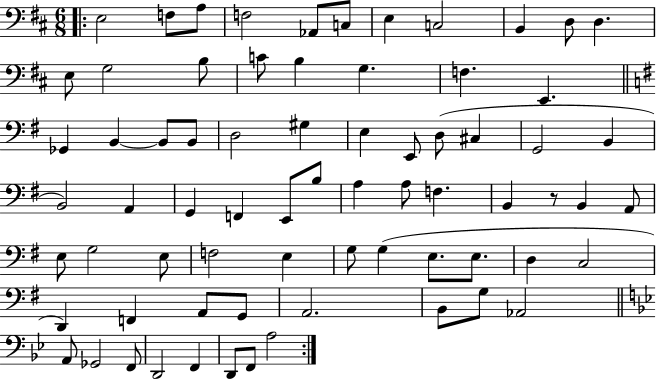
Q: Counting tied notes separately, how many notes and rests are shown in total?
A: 71